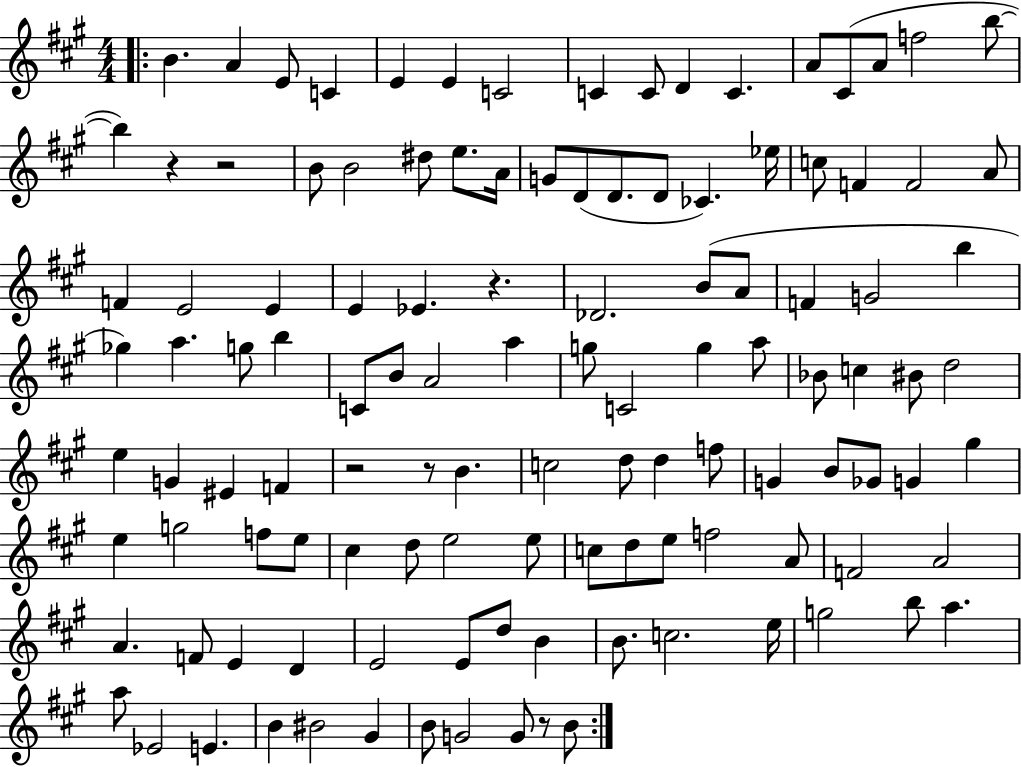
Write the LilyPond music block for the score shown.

{
  \clef treble
  \numericTimeSignature
  \time 4/4
  \key a \major
  \repeat volta 2 { \bar ".|:" b'4. a'4 e'8 c'4 | e'4 e'4 c'2 | c'4 c'8 d'4 c'4. | a'8 cis'8( a'8 f''2 b''8~ | \break b''4) r4 r2 | b'8 b'2 dis''8 e''8. a'16 | g'8 d'8( d'8. d'8 ces'4.) ees''16 | c''8 f'4 f'2 a'8 | \break f'4 e'2 e'4 | e'4 ees'4. r4. | des'2. b'8( a'8 | f'4 g'2 b''4 | \break ges''4) a''4. g''8 b''4 | c'8 b'8 a'2 a''4 | g''8 c'2 g''4 a''8 | bes'8 c''4 bis'8 d''2 | \break e''4 g'4 eis'4 f'4 | r2 r8 b'4. | c''2 d''8 d''4 f''8 | g'4 b'8 ges'8 g'4 gis''4 | \break e''4 g''2 f''8 e''8 | cis''4 d''8 e''2 e''8 | c''8 d''8 e''8 f''2 a'8 | f'2 a'2 | \break a'4. f'8 e'4 d'4 | e'2 e'8 d''8 b'4 | b'8. c''2. e''16 | g''2 b''8 a''4. | \break a''8 ees'2 e'4. | b'4 bis'2 gis'4 | b'8 g'2 g'8 r8 b'8 | }
}